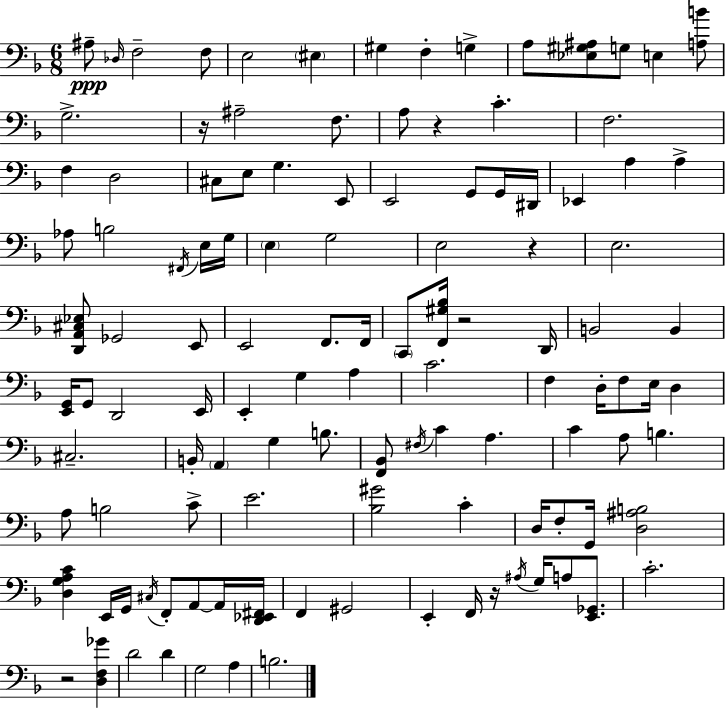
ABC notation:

X:1
T:
M:6/8
L:1/8
K:Dm clef=bass
!ppp!!tenuto!^A, {_D,/2} !tenuto!F,4 F, | E,4 ^E,2 | ^G,2 .F,2 !accent!=G,2 | A, [_E,^G,^A,] =G, =E,2 [=A,=B] |
!accent!G,6 | z/2 !tenuto!^A,4 F,3/2 | A, z2 .C3 | F,6 |
F,2 D,4 | ^C, E, G,3 E,, | E,,4 G,, G,,/2 ^D,,/2 | _E,,2 A,2 !accent!A,2 |
_A, =B,4 {/^F,,/2} E,/2 G,/2 | E,2 G,4 | E,4 z2 | E,6 |
[D,,A,,^C,_E,] _G,,4 =E,, | E,,4 F,,3/2 F,,/2 | C,, [F,,^G,B,]/2 z4 D,,/2 | =B,,4 =B,,2 |
[E,,G,,]/2 G,, D,,4 E,,/2 | .E,,2 G,2 A,2 | C6 | F,2 .D,/2 F, E,/2 D,2 |
!tenuto!^C,6 | .=B,,/2 A,,2 G,2 =B,3/2 | [F,,B,,] {/^F,/2} C2 A,3 | C2 A, =B,3 |
A, =B,4 !accent!C | E6 | [B,^G]4 .C2 | D,/2 .F, G,,/2 [D,^A,=B,]4 |
[D,G,A,C]2 E,,/2 G,,/2 {/^C,/2} .F,, A,,- A,,/2 [D,,_E,,^F,,]/2 | F,,2 ^G,,4 | .E,,2 F,,/2 z/2 {/^A,/2} G,/2 =A, [E,,_G,,]3/2 | .C6 |
z4 [D,F,_G]2 | D4 D2 | G,4 A,2 | =B,6 |]